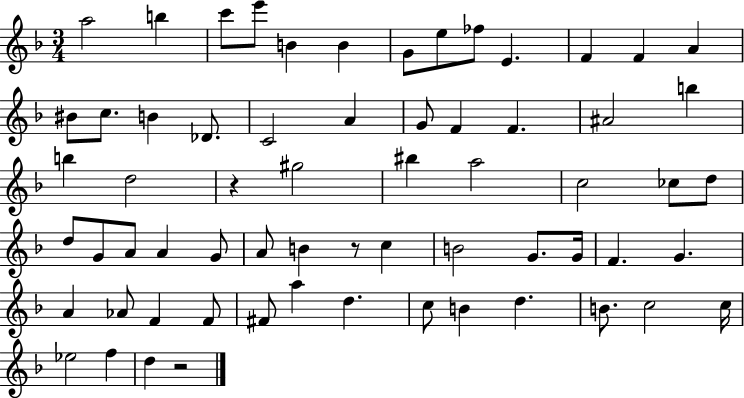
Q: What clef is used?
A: treble